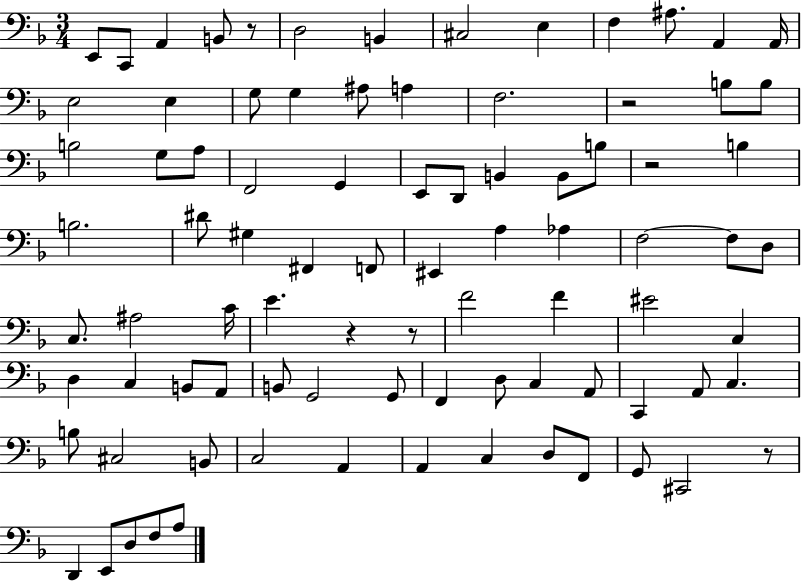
X:1
T:
M:3/4
L:1/8
K:F clef=bass
E,, C,, A,,2 =B,, z | D,4 =B,,2 | ^C,4 E,2 | F,2 ^A,3/2 =A,,2 =A,,/2 |
E,4 E,2 | G, G,2 ^A, =A,2 | F,6 | z4 =B, =B, |
=B,4 G, A, | F,,4 G,,2 | E,, D,, =B,,2 =B,, =B, | z4 =B,2 |
=B,6 | ^D ^G,2 ^F,,2 =F,, | ^E,,2 A,2 _A,2 | F,4- F, D, |
C,3/2 ^A,4 C/2 | E3 z2 z | F4 F2 | ^E4 C,2 |
D,2 C,2 =B,, A,, | =B,, G,,4 G,, | F,,2 D, C,2 A,, | C,,2 A,, C,3 |
=B, ^C,4 =B,, | C,4 A,,2 | A,,2 C,2 D, F,, | G,, ^C,,4 z |
D,,2 E,, D, F, A, |]